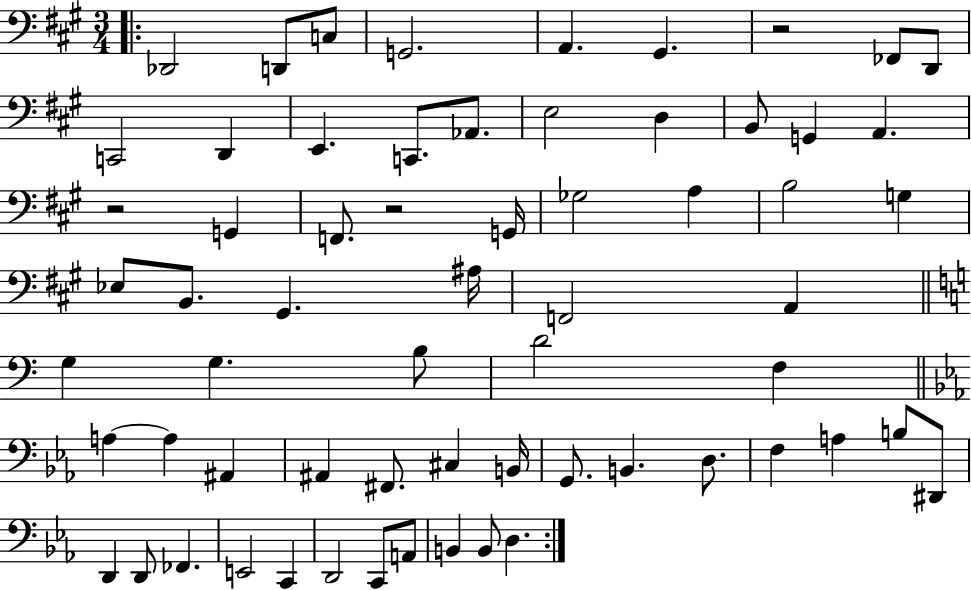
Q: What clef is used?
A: bass